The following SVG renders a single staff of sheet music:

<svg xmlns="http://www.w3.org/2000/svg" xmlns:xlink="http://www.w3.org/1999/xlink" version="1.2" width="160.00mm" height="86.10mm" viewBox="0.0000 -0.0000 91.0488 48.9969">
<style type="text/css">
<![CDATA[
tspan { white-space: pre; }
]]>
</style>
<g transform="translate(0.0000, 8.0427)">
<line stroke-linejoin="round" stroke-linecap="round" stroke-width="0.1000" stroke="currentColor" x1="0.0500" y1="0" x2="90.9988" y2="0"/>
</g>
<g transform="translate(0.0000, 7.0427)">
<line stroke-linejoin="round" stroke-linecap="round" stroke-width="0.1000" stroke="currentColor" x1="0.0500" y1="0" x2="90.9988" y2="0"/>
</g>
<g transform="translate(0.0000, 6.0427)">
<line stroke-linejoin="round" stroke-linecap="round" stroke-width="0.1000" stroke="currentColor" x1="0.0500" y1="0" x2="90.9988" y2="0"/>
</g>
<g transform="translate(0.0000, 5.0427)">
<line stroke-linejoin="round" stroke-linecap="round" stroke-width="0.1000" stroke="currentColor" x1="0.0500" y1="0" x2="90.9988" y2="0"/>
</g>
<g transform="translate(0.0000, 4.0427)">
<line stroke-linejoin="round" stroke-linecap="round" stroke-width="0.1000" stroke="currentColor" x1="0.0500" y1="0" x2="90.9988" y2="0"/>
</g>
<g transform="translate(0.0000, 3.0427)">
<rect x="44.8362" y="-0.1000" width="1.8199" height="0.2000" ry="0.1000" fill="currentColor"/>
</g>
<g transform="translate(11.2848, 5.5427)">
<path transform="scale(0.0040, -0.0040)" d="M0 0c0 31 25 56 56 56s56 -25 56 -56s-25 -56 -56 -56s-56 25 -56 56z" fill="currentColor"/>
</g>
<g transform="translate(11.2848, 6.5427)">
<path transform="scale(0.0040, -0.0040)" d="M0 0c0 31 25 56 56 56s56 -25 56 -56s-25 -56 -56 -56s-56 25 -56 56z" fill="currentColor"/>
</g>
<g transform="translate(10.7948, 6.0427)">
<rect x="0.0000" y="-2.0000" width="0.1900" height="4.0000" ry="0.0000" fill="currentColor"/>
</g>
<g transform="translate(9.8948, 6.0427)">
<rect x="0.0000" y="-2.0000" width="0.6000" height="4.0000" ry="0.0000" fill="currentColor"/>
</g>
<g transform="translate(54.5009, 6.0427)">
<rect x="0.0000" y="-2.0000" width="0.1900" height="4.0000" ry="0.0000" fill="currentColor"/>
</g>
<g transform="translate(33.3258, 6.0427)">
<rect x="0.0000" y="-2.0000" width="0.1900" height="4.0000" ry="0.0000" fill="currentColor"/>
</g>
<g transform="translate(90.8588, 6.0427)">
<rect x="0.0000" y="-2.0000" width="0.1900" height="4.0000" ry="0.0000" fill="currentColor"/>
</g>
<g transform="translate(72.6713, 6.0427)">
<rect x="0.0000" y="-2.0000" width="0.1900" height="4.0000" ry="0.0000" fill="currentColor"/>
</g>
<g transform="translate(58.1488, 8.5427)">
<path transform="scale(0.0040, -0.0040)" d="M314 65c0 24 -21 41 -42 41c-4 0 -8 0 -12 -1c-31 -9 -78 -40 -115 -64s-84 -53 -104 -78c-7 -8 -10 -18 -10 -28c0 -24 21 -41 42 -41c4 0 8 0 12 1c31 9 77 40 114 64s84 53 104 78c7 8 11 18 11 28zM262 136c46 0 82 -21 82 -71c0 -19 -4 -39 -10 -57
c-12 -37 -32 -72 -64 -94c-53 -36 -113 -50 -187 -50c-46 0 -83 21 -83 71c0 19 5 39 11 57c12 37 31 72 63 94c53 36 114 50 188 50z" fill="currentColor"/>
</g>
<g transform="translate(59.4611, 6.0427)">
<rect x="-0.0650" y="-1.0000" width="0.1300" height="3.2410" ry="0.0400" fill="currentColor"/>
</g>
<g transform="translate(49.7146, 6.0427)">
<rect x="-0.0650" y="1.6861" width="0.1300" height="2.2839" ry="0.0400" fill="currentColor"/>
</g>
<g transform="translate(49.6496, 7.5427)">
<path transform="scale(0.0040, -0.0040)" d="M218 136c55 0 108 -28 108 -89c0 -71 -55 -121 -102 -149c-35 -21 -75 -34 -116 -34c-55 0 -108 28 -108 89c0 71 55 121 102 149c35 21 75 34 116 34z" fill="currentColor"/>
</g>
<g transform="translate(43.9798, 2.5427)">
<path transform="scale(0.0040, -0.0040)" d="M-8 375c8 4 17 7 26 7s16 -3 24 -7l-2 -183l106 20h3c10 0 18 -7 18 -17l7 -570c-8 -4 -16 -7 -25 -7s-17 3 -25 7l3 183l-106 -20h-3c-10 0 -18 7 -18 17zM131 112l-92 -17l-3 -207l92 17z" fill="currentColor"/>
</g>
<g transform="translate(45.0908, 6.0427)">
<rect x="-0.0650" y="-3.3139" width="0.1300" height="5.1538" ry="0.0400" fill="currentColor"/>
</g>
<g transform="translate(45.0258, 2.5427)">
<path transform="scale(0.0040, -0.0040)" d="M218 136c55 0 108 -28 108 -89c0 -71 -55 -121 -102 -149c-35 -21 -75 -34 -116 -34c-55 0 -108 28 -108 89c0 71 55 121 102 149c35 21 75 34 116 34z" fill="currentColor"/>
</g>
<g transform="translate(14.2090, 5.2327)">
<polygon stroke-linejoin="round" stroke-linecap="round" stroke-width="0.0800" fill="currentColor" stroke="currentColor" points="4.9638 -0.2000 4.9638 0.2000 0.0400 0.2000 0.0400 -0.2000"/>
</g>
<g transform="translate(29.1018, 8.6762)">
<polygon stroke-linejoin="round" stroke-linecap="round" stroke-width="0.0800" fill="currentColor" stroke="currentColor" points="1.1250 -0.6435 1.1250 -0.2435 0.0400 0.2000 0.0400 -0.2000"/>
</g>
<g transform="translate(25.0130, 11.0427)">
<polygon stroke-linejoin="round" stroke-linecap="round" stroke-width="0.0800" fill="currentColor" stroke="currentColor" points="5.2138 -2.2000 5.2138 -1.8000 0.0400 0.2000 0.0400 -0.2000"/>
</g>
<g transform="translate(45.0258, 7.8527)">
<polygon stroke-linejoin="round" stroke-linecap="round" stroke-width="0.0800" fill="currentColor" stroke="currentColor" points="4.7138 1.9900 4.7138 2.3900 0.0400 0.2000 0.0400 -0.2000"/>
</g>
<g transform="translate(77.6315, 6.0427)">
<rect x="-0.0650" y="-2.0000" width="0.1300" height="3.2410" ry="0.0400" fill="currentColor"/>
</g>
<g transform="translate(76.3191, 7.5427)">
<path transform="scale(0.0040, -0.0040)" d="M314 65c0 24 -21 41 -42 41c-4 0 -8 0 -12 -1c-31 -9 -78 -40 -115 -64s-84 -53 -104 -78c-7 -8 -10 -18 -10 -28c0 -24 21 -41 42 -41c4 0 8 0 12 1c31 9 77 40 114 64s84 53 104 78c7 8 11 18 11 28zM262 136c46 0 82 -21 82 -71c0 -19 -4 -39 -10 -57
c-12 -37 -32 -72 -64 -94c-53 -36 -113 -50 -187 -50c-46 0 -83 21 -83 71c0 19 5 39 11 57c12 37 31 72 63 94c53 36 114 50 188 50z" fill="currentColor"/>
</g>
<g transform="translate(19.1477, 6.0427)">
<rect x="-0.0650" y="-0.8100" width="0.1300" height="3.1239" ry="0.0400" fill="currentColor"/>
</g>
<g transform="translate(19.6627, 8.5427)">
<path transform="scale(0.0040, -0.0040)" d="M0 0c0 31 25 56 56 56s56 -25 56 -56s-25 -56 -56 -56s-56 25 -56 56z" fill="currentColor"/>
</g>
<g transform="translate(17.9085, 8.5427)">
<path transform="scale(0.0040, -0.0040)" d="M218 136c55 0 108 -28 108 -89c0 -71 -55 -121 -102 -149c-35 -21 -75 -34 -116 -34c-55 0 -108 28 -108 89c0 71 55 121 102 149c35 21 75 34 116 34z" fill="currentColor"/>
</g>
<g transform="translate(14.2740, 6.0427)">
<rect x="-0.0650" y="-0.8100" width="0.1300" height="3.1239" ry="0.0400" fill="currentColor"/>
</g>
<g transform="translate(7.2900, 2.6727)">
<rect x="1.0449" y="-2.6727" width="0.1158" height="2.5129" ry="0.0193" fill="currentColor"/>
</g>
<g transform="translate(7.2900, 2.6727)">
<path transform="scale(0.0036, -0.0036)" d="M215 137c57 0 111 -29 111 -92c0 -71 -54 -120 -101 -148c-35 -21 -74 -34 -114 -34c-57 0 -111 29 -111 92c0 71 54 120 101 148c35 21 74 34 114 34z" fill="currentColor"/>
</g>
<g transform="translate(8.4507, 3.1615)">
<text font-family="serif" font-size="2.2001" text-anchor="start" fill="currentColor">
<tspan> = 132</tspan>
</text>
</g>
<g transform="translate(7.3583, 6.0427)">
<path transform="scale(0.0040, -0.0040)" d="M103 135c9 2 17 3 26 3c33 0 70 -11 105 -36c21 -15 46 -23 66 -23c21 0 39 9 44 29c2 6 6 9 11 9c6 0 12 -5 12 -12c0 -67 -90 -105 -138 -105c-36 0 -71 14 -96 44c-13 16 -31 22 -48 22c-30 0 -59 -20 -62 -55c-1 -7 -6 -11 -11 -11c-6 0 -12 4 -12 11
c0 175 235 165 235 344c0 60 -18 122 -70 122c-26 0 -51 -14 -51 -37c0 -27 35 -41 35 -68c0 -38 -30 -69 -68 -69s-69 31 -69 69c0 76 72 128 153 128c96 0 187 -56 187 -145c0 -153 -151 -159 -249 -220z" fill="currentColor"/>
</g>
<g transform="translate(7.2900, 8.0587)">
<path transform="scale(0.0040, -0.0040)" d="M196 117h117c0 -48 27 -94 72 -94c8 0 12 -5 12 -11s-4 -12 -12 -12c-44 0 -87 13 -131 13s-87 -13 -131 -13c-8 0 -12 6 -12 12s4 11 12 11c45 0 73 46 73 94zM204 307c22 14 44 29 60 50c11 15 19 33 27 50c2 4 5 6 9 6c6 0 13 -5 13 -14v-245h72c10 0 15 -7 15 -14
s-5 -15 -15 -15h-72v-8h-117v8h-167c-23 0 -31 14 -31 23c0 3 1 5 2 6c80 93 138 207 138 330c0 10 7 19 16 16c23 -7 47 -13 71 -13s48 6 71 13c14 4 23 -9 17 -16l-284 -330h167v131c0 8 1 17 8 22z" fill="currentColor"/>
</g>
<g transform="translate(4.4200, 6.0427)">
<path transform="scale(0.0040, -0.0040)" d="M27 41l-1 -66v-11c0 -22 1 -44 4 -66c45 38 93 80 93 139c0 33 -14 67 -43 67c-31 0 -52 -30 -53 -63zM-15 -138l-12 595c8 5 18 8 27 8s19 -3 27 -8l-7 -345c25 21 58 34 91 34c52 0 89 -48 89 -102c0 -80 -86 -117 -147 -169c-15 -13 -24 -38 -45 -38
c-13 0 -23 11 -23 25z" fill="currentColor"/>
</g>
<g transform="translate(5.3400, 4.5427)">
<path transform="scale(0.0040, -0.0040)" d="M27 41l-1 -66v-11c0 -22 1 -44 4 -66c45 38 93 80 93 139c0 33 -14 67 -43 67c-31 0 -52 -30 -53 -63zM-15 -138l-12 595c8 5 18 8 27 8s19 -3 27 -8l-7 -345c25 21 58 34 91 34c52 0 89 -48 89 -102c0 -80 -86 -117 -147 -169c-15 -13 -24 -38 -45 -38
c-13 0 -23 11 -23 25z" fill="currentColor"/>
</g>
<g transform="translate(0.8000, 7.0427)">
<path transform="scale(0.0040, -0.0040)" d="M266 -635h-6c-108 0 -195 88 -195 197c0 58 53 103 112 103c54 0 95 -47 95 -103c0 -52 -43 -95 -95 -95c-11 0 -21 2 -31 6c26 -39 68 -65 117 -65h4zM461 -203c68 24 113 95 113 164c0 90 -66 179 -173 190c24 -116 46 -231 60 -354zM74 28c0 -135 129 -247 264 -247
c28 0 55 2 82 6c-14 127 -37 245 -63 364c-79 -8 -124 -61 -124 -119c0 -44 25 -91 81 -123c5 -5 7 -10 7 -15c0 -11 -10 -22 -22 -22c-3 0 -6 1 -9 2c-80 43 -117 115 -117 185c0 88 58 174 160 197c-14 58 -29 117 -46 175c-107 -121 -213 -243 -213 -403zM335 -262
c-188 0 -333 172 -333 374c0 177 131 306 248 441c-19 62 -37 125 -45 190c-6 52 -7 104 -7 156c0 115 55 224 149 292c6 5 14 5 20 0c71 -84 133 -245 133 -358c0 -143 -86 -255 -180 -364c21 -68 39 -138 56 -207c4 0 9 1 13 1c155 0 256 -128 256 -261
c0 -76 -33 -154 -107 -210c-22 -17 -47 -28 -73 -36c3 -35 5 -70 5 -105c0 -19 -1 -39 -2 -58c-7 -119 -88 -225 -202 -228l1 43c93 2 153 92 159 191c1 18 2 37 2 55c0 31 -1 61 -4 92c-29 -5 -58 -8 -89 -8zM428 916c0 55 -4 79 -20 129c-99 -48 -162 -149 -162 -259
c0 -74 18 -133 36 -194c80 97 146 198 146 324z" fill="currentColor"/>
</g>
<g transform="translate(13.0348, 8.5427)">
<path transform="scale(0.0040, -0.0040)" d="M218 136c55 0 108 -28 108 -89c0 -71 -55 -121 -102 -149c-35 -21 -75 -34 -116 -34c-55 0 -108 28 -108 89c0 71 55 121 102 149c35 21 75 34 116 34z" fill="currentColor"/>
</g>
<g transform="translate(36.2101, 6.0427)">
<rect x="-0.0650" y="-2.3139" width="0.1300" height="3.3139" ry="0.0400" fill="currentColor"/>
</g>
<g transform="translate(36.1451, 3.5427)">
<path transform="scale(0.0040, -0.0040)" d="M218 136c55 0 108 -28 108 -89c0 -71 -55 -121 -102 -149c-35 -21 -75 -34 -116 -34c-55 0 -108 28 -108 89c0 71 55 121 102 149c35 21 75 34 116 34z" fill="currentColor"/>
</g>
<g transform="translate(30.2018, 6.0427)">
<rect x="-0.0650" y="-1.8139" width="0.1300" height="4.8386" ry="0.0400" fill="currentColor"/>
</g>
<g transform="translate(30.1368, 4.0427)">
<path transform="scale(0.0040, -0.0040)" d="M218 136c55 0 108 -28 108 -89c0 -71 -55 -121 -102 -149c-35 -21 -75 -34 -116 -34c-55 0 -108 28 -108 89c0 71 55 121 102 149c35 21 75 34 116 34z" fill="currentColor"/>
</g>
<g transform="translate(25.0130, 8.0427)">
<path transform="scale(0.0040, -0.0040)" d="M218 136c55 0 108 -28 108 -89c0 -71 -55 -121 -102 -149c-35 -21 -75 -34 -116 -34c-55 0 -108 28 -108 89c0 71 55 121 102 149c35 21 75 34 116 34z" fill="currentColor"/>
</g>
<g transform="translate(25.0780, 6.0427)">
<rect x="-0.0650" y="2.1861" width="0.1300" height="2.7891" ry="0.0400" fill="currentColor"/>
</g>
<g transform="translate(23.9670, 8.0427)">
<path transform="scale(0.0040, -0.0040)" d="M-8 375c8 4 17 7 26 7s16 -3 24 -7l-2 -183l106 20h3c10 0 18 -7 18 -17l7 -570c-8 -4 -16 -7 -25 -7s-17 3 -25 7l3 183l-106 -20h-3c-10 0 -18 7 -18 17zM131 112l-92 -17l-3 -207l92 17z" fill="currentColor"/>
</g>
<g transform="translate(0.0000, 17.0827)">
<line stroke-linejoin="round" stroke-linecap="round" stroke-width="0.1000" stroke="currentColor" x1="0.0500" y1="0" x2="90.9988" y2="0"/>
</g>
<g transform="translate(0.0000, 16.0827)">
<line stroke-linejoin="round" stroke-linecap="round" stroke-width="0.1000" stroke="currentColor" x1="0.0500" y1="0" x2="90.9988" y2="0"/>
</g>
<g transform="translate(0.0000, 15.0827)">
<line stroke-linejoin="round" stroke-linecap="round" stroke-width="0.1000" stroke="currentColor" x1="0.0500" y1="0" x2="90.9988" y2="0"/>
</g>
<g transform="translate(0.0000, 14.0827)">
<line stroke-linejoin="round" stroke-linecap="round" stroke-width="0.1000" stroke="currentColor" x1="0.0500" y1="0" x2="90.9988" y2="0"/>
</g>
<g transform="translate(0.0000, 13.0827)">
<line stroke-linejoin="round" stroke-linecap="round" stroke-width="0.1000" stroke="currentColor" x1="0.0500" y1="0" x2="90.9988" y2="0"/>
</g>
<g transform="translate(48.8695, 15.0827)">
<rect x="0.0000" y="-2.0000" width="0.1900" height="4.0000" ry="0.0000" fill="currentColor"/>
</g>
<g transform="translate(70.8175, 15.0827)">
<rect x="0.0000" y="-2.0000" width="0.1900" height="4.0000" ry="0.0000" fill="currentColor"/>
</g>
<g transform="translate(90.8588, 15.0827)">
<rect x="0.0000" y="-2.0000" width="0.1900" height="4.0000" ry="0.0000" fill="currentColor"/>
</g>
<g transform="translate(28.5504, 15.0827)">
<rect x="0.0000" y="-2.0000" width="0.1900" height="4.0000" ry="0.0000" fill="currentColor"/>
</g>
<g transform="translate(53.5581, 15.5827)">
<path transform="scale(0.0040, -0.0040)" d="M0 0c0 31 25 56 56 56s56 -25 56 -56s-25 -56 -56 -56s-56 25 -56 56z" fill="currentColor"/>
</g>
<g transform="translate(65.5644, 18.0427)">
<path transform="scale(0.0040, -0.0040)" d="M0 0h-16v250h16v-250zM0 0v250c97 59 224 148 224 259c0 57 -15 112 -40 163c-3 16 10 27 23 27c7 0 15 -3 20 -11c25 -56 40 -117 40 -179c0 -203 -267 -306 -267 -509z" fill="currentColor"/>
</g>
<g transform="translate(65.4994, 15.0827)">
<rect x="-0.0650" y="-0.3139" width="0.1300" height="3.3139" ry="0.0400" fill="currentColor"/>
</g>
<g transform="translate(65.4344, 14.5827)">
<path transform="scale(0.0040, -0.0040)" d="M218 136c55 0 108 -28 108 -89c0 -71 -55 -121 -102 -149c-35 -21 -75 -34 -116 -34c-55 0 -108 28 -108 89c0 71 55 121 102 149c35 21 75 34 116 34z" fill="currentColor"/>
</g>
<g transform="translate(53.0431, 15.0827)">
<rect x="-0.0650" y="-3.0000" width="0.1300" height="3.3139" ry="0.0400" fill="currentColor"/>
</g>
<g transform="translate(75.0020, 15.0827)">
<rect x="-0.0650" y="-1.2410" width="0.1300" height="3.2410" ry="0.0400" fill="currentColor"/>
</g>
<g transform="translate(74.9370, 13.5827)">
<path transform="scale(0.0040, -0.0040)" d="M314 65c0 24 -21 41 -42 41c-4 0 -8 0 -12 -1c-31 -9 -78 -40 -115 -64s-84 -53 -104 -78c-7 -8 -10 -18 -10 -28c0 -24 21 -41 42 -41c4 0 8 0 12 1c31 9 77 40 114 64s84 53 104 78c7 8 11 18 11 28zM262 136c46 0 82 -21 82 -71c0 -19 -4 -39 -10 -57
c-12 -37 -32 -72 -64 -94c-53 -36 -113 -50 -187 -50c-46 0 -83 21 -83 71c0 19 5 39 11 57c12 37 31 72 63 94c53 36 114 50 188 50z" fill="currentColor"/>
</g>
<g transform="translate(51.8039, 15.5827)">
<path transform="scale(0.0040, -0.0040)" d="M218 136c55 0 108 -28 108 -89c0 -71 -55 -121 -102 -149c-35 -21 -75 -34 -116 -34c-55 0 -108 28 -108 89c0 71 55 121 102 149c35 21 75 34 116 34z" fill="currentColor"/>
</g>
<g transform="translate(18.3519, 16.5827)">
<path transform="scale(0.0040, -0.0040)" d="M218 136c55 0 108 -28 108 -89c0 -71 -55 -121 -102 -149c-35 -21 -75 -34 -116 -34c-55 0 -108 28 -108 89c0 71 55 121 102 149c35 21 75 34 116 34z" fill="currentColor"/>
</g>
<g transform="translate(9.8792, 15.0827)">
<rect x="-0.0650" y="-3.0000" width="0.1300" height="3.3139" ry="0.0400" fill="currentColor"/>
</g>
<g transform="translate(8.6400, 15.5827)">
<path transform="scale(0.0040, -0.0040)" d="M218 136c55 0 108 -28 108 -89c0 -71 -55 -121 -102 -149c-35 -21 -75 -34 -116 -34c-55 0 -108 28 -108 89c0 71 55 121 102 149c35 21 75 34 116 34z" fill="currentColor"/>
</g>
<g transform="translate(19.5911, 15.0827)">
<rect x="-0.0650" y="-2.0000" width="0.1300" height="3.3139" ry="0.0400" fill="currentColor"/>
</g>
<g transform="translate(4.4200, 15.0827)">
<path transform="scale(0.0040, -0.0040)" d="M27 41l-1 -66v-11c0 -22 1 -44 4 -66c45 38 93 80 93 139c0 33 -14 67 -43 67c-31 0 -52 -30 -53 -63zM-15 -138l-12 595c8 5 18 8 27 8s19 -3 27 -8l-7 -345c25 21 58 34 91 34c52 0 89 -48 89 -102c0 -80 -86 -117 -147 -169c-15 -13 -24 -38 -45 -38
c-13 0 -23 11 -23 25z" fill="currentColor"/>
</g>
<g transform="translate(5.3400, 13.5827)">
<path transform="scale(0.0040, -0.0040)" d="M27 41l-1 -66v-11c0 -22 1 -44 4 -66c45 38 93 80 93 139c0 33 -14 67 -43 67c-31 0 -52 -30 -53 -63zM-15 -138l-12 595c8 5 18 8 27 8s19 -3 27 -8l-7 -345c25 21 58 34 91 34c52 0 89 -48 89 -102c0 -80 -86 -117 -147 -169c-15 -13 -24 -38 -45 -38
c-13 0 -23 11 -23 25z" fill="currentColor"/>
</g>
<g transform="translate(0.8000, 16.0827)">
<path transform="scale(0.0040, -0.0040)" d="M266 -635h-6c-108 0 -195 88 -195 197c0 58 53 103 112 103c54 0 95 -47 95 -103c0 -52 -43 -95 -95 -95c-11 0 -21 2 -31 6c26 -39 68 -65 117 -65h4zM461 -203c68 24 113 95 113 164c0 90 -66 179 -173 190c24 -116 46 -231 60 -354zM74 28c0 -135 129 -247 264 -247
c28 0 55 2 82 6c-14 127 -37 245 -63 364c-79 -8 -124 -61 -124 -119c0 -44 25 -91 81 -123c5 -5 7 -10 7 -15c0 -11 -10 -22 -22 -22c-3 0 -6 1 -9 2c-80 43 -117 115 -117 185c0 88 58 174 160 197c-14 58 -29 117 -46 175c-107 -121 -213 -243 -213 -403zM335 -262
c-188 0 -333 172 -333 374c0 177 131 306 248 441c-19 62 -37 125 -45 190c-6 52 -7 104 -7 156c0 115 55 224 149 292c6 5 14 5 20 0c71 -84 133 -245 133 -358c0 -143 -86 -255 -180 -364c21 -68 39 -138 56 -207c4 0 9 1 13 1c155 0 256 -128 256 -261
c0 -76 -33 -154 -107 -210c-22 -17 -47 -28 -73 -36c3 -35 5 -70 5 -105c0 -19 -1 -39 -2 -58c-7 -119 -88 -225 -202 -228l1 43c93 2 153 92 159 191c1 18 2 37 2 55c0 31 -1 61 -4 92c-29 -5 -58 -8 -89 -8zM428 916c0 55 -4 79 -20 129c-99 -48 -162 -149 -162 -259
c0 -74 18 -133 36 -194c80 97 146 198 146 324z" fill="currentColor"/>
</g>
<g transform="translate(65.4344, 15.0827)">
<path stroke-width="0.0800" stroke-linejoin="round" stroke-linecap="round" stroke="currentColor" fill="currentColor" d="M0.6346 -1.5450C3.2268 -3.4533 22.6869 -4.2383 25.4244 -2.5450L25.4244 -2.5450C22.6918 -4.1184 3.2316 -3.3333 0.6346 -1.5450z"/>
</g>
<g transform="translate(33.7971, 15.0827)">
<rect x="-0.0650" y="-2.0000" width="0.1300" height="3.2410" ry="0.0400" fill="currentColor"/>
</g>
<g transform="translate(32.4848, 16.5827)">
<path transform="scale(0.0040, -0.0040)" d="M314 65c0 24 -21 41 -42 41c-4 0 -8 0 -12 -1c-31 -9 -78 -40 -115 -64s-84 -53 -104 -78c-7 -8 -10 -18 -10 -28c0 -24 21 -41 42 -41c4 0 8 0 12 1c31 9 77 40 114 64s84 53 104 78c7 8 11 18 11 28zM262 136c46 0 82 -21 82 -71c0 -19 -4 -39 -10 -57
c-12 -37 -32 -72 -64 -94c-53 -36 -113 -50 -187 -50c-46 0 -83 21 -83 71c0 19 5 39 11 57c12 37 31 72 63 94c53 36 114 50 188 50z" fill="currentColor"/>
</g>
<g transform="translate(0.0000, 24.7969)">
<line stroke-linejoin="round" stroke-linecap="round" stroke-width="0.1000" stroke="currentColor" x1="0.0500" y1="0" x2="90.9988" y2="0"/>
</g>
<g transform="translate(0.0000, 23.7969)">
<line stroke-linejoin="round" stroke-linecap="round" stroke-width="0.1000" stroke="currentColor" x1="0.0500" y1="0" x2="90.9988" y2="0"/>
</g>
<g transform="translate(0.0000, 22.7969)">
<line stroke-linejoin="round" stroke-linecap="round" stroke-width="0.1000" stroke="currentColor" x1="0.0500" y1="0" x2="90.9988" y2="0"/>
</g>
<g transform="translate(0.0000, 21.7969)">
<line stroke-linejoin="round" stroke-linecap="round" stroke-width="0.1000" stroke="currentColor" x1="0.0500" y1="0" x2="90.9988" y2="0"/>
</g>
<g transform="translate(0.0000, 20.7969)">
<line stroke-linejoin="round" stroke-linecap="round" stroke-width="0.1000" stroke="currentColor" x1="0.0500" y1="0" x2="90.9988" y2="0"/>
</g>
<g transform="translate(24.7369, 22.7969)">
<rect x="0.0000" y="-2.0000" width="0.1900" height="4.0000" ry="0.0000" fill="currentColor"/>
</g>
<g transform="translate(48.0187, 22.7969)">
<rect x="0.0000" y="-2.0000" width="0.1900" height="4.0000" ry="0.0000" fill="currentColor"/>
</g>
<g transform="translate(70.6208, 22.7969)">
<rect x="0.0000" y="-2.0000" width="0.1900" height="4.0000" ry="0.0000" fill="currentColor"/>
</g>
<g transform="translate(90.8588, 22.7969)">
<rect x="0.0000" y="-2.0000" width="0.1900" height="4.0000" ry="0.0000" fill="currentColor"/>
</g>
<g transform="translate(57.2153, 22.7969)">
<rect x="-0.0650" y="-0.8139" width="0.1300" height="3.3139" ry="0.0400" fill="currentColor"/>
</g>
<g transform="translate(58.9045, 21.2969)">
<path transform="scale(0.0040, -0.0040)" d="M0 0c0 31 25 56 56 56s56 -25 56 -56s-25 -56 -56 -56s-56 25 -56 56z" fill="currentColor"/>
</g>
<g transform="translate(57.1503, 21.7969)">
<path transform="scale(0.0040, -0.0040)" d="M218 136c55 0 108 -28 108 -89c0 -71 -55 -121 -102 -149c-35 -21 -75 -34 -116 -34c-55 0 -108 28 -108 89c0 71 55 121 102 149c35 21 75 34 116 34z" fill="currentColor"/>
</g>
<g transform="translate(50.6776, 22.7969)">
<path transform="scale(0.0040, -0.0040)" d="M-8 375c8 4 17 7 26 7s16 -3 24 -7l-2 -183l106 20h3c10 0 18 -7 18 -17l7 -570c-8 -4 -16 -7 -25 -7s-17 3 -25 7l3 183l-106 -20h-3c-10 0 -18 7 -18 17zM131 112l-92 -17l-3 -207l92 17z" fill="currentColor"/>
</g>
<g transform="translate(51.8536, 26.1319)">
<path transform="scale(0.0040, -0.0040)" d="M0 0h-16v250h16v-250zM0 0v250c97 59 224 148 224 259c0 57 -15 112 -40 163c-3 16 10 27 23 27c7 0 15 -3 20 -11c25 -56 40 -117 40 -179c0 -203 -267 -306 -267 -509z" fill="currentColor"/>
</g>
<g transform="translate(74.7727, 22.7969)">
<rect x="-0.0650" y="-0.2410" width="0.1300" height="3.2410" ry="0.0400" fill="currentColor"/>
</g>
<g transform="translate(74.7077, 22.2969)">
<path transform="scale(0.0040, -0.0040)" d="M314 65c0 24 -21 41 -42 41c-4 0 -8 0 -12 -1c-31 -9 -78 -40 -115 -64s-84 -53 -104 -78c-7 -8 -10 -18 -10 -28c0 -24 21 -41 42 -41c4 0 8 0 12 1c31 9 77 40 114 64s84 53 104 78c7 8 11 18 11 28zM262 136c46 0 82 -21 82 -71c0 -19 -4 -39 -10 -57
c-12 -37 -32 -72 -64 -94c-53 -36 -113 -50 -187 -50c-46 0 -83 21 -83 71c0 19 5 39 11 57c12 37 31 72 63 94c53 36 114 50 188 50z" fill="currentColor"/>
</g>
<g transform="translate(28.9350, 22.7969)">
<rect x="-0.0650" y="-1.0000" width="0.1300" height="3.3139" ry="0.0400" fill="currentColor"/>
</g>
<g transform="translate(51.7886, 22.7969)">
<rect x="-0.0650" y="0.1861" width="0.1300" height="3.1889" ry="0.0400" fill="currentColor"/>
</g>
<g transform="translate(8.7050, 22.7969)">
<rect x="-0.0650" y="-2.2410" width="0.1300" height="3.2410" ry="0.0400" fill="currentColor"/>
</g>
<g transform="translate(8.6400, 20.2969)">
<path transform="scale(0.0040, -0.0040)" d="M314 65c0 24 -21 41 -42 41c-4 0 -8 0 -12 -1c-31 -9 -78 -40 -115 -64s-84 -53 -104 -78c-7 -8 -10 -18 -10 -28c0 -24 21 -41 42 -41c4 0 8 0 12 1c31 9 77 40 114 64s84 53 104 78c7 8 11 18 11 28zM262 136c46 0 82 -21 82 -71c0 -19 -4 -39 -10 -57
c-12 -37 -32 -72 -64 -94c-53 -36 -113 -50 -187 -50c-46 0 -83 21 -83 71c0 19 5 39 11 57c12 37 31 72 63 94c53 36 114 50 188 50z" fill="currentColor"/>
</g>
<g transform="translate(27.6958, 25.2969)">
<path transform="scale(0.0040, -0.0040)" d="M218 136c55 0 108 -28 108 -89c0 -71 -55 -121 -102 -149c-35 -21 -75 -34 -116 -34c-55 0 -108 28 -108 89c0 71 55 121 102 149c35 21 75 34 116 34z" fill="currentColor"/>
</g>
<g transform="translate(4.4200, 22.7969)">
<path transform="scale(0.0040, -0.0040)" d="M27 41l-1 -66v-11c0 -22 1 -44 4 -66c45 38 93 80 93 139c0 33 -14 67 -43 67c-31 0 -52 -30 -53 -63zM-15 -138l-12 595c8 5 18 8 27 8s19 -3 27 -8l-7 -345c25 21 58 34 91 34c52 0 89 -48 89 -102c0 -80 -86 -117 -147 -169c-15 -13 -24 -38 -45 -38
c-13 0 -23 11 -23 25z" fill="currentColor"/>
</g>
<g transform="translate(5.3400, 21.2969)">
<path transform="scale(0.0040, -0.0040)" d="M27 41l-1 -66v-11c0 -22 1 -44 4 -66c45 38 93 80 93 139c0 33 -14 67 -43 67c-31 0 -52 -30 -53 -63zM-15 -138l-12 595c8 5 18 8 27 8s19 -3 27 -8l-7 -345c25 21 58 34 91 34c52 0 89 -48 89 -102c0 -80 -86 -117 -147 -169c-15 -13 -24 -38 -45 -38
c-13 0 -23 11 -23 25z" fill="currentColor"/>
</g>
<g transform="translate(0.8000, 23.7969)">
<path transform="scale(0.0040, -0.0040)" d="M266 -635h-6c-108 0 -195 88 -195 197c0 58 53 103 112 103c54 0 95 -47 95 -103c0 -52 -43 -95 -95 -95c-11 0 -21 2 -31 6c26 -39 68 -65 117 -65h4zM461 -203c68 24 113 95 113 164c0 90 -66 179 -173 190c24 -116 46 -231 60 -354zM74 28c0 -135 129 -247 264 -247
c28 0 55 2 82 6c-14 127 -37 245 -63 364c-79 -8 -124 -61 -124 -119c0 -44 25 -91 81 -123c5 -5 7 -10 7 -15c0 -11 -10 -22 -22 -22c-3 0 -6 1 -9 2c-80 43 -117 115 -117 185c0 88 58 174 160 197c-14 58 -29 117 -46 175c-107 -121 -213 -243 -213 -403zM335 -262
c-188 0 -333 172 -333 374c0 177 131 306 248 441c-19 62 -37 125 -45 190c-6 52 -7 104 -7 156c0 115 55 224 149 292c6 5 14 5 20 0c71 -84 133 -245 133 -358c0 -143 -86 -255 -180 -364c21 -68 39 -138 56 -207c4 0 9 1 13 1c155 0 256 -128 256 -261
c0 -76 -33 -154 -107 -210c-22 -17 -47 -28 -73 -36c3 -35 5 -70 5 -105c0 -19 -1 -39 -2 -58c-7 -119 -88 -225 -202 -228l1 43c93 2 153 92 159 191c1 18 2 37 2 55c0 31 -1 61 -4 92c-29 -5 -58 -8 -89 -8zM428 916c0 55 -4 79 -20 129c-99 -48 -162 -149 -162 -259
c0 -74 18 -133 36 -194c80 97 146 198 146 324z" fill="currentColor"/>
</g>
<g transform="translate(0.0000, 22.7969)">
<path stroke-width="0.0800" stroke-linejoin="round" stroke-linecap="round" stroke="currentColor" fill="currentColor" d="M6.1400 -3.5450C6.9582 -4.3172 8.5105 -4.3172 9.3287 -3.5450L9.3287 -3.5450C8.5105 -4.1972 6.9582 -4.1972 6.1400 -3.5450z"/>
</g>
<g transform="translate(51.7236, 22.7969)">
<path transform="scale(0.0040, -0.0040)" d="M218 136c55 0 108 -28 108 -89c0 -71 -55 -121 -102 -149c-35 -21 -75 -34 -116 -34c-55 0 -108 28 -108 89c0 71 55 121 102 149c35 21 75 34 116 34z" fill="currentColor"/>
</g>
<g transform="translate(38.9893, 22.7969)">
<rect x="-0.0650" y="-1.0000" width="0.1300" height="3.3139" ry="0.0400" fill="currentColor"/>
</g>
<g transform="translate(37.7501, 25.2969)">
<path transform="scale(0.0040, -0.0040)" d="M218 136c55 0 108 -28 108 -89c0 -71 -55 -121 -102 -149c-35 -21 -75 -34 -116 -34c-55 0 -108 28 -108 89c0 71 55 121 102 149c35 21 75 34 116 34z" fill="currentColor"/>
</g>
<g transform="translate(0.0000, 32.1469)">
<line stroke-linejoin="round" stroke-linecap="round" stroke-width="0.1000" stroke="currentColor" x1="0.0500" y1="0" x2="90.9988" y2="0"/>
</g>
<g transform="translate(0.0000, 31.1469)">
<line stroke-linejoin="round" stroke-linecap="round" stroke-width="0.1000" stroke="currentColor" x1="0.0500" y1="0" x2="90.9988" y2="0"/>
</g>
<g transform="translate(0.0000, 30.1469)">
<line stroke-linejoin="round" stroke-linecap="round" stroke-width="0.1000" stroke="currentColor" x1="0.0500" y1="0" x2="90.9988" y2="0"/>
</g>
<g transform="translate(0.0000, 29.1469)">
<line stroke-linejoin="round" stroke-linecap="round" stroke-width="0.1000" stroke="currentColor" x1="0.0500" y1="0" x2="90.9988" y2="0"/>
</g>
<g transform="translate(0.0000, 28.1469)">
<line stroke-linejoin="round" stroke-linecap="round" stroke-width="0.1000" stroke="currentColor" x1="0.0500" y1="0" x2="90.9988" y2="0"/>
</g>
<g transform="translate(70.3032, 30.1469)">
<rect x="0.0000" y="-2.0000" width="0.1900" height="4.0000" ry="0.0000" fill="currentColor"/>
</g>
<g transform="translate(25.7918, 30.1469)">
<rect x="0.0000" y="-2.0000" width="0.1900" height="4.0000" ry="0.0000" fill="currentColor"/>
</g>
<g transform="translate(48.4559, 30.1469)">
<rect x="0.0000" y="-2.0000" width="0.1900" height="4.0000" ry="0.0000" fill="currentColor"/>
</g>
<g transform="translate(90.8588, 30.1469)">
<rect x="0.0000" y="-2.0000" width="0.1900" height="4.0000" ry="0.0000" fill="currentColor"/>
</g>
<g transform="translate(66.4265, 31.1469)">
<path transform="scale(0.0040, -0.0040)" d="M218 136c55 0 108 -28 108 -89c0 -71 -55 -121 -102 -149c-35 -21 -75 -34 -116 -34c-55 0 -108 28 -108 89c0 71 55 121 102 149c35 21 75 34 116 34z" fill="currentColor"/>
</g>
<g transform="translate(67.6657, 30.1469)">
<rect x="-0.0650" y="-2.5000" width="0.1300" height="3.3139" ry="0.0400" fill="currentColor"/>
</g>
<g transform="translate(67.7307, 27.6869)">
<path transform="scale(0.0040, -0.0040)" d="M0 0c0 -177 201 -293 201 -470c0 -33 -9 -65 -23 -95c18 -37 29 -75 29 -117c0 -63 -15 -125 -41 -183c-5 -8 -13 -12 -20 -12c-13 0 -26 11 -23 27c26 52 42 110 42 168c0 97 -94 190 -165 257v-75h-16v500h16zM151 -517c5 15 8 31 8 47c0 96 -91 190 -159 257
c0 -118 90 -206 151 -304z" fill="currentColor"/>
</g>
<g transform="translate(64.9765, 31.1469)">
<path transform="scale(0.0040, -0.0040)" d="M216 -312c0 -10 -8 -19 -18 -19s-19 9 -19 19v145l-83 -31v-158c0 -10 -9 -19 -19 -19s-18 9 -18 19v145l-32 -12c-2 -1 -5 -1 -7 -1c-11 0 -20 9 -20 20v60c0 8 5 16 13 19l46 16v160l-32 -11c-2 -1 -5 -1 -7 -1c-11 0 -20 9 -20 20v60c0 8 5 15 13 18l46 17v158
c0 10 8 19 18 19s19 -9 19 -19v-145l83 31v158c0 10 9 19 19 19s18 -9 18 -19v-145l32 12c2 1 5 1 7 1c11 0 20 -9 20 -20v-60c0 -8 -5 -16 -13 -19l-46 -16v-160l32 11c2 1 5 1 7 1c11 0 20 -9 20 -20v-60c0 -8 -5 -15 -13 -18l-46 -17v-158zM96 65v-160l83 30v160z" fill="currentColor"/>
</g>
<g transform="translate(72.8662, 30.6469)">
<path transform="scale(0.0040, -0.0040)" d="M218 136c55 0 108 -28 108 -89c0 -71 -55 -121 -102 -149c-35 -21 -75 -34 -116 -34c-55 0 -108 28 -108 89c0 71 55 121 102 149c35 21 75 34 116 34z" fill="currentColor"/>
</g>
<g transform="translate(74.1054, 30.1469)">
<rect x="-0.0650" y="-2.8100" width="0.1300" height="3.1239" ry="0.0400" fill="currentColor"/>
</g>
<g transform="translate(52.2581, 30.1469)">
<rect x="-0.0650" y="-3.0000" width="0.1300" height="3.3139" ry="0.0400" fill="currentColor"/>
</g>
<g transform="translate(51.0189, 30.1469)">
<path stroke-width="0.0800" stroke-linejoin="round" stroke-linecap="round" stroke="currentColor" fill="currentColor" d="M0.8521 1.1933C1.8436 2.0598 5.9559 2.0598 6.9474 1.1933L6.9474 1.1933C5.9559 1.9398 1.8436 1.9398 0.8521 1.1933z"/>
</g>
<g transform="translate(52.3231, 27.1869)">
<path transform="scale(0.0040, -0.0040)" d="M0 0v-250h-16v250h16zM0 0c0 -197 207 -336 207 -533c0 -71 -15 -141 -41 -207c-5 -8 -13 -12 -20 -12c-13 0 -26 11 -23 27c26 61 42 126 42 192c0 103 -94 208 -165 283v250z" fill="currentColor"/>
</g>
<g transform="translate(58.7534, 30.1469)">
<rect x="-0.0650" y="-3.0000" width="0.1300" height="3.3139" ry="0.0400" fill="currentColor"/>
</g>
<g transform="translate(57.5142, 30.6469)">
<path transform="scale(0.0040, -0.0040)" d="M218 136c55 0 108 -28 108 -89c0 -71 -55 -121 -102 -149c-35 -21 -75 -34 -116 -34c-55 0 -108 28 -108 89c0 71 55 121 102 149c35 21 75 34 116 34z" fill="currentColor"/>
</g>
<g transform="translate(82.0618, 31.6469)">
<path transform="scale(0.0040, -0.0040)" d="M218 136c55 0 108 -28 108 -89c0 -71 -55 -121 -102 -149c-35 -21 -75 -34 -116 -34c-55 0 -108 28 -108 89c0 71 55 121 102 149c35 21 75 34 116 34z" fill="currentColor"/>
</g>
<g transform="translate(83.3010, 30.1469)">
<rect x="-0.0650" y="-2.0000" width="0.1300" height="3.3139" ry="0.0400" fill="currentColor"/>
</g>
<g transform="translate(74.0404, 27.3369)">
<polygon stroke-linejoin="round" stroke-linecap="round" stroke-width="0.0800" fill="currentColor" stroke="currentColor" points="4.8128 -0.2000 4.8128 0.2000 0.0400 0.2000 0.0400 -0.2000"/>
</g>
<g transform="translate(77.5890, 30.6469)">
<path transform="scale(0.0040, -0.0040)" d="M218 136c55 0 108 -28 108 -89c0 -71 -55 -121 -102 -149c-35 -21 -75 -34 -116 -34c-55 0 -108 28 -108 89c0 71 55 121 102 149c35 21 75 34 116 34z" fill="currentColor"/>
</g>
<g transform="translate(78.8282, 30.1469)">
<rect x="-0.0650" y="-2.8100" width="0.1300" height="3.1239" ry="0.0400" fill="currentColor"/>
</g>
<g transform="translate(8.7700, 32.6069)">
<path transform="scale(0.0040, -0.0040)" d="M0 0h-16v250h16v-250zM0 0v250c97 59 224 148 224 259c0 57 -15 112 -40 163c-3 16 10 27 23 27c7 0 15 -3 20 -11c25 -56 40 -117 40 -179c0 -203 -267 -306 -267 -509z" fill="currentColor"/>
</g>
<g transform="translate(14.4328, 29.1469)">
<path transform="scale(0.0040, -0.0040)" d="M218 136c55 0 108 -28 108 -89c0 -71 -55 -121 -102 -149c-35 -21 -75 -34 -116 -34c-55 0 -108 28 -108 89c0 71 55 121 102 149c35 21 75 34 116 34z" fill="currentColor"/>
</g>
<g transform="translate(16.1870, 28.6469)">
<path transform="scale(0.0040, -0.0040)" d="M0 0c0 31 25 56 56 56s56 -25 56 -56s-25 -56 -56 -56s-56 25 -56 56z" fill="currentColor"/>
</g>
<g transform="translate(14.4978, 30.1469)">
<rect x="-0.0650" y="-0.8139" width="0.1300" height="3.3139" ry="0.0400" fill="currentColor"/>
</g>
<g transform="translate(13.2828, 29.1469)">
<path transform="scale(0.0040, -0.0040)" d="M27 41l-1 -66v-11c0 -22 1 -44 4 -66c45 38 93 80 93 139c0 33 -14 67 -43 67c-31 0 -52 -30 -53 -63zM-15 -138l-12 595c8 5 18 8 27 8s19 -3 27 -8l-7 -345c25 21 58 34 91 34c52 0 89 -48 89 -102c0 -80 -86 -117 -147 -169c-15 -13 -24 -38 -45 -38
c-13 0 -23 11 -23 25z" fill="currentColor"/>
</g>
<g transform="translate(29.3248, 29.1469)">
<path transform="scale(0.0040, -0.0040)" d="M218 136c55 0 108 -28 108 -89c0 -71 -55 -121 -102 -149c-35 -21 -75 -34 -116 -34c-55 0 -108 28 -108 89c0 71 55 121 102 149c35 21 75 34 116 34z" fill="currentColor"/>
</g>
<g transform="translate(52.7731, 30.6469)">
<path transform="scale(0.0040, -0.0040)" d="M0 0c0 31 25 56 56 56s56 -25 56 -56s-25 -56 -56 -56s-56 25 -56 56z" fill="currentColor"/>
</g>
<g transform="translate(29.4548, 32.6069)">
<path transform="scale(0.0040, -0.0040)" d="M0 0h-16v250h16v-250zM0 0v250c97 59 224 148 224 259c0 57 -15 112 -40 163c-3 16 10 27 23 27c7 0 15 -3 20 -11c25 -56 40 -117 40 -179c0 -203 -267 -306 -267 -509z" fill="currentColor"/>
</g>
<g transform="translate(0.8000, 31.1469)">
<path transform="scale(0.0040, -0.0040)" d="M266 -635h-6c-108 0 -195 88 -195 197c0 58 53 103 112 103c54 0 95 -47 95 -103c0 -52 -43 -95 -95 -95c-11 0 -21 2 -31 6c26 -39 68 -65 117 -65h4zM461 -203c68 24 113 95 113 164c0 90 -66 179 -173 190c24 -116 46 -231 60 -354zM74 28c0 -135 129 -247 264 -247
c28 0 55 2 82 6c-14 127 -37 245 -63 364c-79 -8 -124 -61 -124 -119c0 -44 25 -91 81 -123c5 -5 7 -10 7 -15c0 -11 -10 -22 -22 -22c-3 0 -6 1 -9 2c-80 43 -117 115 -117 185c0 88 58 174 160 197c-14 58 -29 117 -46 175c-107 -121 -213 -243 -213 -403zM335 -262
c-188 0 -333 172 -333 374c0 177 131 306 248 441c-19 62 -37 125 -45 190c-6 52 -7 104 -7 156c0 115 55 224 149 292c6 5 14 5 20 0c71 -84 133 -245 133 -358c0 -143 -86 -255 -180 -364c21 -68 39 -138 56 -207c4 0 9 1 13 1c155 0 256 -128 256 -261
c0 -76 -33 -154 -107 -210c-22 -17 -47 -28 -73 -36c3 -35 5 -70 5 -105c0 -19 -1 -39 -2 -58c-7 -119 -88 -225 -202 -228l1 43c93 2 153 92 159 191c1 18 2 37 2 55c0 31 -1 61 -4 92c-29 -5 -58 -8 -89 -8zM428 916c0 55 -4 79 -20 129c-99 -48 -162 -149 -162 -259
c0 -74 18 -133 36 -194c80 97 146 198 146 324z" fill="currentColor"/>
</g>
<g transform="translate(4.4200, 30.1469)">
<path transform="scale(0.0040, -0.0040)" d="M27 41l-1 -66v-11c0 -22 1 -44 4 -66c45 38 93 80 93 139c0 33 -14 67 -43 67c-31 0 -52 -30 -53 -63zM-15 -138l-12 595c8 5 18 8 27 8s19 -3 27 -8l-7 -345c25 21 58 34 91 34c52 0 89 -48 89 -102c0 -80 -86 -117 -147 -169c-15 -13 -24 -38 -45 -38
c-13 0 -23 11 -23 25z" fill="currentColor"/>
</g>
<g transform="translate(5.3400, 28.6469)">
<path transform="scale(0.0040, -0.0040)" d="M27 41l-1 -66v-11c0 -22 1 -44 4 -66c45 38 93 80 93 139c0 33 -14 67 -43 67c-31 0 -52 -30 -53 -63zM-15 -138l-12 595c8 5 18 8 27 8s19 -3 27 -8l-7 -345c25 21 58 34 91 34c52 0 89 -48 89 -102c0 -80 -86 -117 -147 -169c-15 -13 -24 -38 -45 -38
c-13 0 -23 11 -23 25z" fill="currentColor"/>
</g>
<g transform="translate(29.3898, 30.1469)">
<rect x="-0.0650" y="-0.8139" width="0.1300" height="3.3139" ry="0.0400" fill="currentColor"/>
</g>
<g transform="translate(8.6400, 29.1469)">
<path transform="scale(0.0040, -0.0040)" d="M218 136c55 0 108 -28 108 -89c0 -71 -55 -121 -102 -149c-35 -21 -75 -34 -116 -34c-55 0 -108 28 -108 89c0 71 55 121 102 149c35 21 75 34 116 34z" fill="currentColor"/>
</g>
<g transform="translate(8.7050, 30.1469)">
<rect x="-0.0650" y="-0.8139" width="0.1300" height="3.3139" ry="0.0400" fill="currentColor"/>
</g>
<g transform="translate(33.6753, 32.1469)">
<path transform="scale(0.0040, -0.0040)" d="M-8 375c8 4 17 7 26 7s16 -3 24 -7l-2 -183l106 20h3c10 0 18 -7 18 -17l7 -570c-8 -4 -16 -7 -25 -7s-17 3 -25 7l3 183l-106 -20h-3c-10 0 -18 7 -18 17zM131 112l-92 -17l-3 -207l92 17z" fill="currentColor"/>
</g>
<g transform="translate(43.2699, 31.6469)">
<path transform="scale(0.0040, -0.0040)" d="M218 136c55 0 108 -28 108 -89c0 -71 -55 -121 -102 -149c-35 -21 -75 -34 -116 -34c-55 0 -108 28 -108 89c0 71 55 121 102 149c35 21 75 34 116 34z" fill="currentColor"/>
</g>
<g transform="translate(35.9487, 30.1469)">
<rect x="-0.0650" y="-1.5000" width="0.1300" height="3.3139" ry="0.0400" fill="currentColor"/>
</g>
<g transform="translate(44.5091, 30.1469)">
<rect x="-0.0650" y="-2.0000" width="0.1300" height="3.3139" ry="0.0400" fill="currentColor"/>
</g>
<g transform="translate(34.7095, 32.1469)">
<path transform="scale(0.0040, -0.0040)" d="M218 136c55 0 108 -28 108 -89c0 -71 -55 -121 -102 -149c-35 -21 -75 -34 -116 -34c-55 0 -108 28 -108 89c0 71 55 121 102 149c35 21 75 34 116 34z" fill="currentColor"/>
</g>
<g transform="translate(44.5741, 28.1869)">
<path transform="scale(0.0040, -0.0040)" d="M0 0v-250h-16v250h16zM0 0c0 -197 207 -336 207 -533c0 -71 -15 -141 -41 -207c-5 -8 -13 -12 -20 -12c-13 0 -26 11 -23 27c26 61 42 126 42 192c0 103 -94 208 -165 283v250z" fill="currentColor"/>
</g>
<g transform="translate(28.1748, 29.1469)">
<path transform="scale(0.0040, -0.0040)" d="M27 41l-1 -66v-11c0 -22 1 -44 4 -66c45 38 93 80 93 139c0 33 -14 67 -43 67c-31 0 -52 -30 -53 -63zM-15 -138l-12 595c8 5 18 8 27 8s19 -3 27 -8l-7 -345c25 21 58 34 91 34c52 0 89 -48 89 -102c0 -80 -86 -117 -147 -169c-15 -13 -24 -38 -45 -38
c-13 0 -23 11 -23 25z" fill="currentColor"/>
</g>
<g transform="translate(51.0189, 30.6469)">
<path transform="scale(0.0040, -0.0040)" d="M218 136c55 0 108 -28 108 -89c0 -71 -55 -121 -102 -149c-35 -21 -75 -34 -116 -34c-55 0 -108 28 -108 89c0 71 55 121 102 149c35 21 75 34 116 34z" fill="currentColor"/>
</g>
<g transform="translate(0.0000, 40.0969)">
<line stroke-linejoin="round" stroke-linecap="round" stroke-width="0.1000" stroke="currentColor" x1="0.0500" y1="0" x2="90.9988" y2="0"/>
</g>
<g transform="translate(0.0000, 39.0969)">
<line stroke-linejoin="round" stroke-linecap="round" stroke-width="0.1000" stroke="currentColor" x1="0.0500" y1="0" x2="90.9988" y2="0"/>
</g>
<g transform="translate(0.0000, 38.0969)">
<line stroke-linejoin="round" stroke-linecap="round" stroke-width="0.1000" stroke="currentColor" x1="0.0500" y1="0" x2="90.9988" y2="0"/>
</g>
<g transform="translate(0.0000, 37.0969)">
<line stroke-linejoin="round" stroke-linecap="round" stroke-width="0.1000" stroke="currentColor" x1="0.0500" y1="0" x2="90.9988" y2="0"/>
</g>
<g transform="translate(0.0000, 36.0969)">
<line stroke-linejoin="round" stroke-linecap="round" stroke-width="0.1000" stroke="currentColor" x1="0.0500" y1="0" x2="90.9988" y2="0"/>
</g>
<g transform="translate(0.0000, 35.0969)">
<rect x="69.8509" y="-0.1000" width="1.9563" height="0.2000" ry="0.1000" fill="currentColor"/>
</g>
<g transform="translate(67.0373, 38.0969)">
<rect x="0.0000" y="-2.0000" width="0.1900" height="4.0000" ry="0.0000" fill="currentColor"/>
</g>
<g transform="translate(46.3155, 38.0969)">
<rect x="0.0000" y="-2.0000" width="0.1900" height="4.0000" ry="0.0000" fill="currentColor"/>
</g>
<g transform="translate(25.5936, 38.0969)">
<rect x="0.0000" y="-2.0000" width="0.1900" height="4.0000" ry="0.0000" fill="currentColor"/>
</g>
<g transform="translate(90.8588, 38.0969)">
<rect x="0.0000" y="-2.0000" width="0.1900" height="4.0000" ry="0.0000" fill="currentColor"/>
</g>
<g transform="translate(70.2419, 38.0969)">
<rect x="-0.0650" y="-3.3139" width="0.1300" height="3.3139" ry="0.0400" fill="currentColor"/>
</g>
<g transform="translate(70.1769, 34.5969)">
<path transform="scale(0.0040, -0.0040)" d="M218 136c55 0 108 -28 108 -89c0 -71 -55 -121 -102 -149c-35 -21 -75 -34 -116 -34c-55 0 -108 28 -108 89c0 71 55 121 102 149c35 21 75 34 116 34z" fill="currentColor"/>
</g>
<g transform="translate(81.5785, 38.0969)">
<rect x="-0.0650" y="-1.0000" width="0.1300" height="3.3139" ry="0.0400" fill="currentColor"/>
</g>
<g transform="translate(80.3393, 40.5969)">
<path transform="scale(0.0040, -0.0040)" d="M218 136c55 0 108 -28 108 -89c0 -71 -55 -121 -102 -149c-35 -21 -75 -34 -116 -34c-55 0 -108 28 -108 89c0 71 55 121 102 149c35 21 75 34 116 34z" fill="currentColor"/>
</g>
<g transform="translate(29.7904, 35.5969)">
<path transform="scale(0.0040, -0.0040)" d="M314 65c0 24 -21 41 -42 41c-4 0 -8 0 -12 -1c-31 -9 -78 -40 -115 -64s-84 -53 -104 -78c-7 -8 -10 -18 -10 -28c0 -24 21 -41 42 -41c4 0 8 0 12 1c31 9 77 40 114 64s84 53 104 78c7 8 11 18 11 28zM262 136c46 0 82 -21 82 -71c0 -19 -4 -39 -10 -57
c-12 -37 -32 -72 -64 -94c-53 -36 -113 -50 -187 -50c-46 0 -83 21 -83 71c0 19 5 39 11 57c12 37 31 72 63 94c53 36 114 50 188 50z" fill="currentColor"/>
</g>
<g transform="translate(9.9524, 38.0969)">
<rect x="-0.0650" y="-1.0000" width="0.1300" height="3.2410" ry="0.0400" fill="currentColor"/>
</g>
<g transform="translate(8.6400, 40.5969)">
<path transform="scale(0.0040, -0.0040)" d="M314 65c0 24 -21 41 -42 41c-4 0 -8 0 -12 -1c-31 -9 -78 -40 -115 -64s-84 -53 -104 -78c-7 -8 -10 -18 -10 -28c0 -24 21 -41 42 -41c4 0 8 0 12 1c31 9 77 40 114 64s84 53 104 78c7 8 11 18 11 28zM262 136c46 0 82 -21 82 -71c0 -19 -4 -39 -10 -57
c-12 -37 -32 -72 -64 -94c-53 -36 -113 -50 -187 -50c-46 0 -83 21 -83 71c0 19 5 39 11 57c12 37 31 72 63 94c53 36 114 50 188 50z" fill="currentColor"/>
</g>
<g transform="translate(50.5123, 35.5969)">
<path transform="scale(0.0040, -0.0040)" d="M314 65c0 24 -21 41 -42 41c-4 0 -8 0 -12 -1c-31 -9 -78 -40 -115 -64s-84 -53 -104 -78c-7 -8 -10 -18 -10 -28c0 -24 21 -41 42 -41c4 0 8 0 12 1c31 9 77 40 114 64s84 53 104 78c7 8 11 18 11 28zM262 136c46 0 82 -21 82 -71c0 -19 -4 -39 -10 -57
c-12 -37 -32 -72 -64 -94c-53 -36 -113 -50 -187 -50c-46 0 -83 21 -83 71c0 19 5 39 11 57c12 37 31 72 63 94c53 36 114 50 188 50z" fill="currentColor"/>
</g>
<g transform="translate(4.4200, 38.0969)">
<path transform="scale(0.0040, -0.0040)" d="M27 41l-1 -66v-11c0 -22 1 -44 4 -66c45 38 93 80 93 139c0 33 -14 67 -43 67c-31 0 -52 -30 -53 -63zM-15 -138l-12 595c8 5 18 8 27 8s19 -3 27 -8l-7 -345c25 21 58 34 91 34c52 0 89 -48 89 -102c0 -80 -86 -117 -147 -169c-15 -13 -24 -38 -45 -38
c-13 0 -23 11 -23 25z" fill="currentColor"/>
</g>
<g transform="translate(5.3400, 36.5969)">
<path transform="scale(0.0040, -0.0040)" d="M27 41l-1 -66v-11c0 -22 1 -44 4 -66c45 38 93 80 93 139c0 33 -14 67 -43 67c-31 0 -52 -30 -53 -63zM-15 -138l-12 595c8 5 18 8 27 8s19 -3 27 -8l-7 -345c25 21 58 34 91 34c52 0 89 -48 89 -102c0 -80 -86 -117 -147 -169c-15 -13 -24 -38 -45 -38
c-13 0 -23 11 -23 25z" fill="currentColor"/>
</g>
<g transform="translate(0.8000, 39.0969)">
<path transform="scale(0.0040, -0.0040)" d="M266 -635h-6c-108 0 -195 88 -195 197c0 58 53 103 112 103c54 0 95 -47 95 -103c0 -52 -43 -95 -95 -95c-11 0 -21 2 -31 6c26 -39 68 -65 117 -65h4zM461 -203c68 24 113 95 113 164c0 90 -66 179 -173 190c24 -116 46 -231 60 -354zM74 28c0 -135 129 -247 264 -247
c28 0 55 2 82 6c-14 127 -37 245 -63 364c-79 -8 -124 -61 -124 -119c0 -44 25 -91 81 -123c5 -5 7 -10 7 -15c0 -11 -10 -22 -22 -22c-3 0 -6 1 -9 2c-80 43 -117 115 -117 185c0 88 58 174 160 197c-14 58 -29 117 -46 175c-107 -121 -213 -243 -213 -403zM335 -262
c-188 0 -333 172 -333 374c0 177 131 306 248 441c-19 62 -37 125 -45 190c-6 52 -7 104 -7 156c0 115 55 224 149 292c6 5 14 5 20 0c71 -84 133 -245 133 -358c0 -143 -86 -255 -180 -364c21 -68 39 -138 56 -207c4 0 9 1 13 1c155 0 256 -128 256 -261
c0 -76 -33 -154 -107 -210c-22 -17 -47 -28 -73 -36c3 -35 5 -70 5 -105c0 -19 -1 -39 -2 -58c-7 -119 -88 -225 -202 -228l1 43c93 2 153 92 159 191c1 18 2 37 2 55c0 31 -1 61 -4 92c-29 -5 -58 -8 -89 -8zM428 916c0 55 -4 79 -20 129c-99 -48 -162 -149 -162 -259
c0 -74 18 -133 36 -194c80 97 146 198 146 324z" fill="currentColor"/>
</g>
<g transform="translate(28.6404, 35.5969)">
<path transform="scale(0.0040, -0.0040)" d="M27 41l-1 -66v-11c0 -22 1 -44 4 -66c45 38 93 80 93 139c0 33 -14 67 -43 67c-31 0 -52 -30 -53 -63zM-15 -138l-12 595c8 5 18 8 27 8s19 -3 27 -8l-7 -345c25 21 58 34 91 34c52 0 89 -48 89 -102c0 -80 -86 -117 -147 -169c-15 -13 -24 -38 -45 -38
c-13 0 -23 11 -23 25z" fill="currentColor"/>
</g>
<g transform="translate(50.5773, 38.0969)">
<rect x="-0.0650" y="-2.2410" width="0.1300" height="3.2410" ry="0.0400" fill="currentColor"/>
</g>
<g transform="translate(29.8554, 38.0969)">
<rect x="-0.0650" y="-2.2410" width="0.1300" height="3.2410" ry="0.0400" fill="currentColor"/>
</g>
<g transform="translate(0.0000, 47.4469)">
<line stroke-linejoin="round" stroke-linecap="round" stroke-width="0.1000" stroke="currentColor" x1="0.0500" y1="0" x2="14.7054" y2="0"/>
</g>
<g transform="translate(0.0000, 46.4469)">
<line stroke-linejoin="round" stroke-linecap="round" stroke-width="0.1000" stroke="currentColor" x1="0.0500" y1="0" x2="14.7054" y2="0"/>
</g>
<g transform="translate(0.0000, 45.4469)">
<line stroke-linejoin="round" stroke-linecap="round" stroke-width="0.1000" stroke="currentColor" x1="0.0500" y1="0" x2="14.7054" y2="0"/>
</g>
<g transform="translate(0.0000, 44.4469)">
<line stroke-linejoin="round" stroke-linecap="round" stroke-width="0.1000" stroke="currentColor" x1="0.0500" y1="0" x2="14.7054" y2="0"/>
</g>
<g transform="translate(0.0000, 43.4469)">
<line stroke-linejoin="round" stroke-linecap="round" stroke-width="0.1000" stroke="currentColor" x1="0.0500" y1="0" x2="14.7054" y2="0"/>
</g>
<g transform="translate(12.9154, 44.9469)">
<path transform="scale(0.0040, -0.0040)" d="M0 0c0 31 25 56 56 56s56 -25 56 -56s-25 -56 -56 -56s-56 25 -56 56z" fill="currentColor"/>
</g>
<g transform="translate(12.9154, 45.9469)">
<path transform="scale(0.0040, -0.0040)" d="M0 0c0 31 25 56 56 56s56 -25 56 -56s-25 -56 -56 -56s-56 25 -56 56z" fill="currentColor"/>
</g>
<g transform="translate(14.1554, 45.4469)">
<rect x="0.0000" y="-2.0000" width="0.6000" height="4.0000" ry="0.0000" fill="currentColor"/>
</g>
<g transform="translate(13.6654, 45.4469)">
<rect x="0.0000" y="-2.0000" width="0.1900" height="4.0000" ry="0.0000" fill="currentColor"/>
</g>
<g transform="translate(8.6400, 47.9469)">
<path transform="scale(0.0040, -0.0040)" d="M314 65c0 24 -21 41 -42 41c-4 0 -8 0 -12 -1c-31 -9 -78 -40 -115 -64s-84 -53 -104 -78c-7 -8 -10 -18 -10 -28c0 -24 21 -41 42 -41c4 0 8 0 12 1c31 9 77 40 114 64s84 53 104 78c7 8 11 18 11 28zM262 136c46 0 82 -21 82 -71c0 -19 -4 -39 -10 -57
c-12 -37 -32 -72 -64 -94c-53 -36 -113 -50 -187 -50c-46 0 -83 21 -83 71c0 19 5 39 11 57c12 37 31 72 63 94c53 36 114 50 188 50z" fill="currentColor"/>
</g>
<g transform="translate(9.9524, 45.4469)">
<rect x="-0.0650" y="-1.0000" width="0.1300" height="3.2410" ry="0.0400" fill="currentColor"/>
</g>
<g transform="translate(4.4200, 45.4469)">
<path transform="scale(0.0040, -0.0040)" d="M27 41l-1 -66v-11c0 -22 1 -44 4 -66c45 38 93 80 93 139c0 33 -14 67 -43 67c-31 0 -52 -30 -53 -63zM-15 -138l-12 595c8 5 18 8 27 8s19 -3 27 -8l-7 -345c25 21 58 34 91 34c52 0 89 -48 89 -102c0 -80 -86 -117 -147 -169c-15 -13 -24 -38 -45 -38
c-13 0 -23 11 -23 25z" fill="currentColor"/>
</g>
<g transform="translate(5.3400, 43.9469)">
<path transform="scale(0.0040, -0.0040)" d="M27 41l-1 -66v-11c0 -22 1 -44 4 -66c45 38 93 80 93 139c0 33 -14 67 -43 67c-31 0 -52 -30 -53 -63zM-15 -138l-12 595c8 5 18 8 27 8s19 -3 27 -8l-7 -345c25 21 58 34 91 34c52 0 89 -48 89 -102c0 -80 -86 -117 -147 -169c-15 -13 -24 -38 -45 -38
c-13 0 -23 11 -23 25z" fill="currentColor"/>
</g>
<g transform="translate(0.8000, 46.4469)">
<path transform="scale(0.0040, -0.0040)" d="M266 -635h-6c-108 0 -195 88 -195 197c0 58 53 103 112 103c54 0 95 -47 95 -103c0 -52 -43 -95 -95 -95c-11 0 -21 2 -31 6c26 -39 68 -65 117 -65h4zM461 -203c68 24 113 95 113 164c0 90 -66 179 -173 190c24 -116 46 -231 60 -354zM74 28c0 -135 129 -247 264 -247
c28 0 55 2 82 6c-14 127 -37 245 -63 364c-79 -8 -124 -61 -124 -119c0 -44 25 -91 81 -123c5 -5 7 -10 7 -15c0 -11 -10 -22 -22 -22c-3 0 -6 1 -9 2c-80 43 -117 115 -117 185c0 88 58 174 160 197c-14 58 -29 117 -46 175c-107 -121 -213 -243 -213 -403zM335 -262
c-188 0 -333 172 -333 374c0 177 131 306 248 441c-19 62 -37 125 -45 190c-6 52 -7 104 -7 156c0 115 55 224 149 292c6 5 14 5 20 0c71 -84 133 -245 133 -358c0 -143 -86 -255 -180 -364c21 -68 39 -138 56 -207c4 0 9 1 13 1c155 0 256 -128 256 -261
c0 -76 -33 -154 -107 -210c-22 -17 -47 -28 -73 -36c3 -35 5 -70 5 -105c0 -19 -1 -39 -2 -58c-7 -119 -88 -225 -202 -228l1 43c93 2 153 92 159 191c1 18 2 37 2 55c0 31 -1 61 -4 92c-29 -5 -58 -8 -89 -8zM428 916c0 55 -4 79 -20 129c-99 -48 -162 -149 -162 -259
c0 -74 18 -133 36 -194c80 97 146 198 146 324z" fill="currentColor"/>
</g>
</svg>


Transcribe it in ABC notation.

X:1
T:
M:2/4
L:1/8
Q:1/4=132
K:Bb
|: D D3/2 =E f/2 | g2 =b F | D4 | F4 |
A2 F2 | F4 | A3 (c | e4 |
g4) | D2 D2 | =B d3 | c4 |
d _d3 | _d =E2 F | A3/2- A2 ^G/2 | A A F2 |
D4 | _g4 | g4 | b2 D2 |
D4 :|